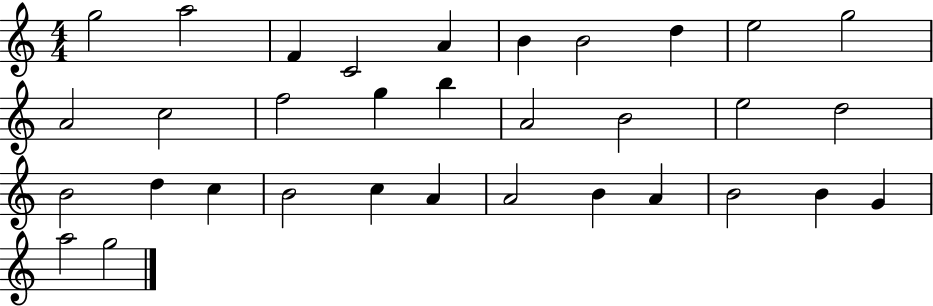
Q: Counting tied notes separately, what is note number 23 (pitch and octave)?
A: B4